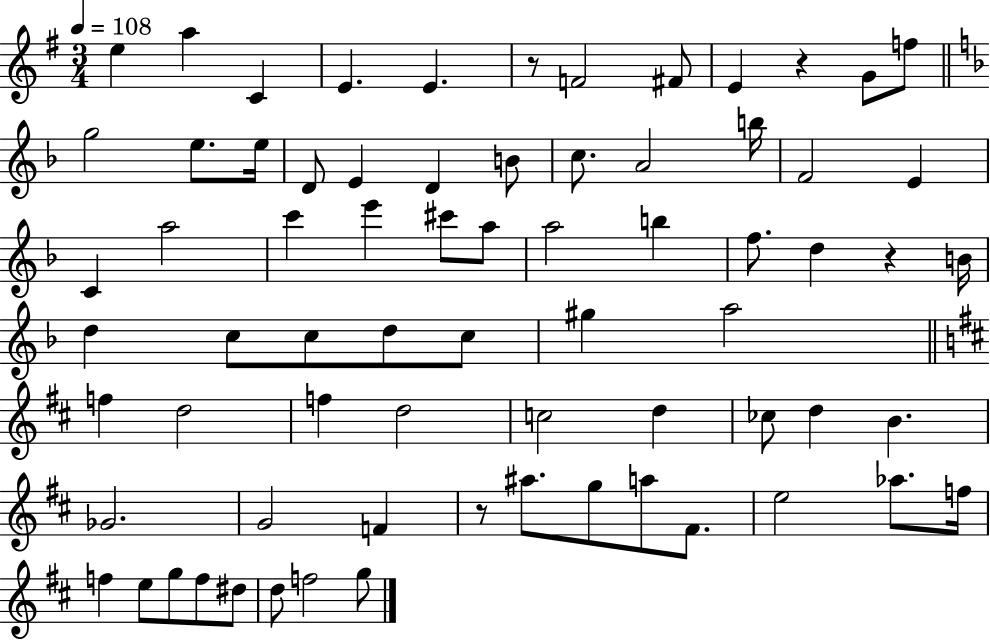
E5/q A5/q C4/q E4/q. E4/q. R/e F4/h F#4/e E4/q R/q G4/e F5/e G5/h E5/e. E5/s D4/e E4/q D4/q B4/e C5/e. A4/h B5/s F4/h E4/q C4/q A5/h C6/q E6/q C#6/e A5/e A5/h B5/q F5/e. D5/q R/q B4/s D5/q C5/e C5/e D5/e C5/e G#5/q A5/h F5/q D5/h F5/q D5/h C5/h D5/q Cb5/e D5/q B4/q. Gb4/h. G4/h F4/q R/e A#5/e. G5/e A5/e F#4/e. E5/h Ab5/e. F5/s F5/q E5/e G5/e F5/e D#5/e D5/e F5/h G5/e